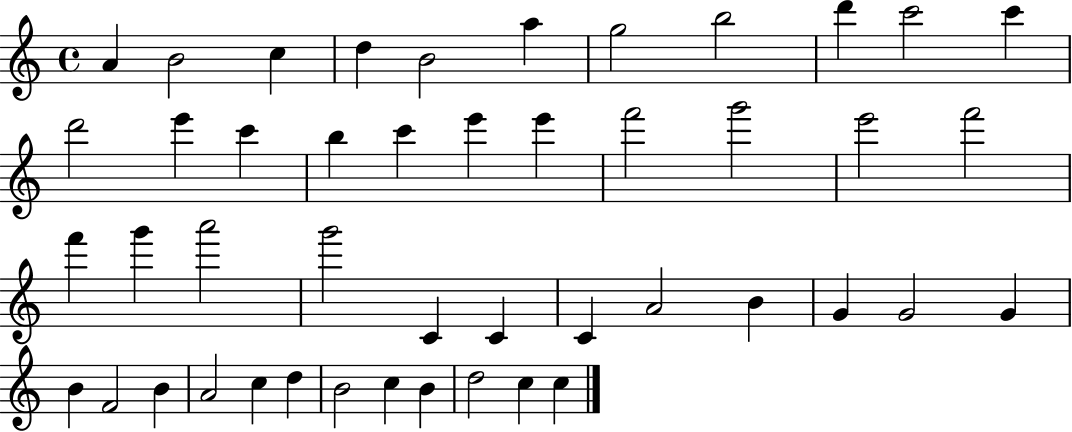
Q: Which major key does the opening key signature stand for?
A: C major